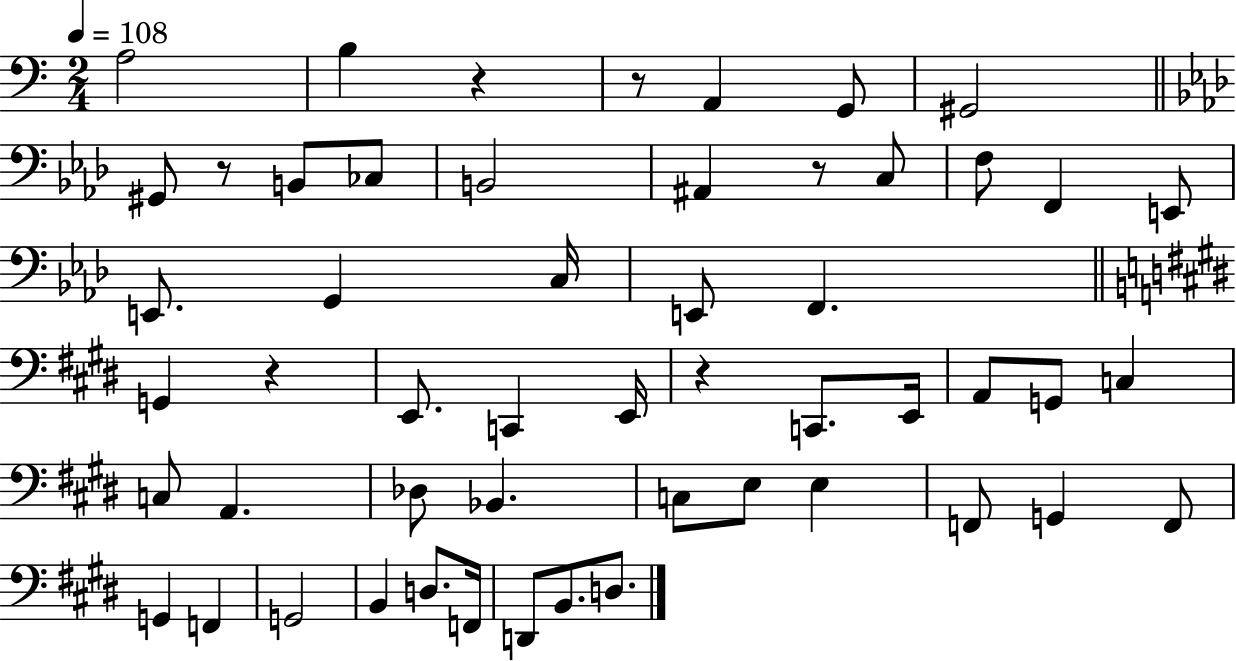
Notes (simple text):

A3/h B3/q R/q R/e A2/q G2/e G#2/h G#2/e R/e B2/e Cb3/e B2/h A#2/q R/e C3/e F3/e F2/q E2/e E2/e. G2/q C3/s E2/e F2/q. G2/q R/q E2/e. C2/q E2/s R/q C2/e. E2/s A2/e G2/e C3/q C3/e A2/q. Db3/e Bb2/q. C3/e E3/e E3/q F2/e G2/q F2/e G2/q F2/q G2/h B2/q D3/e. F2/s D2/e B2/e. D3/e.